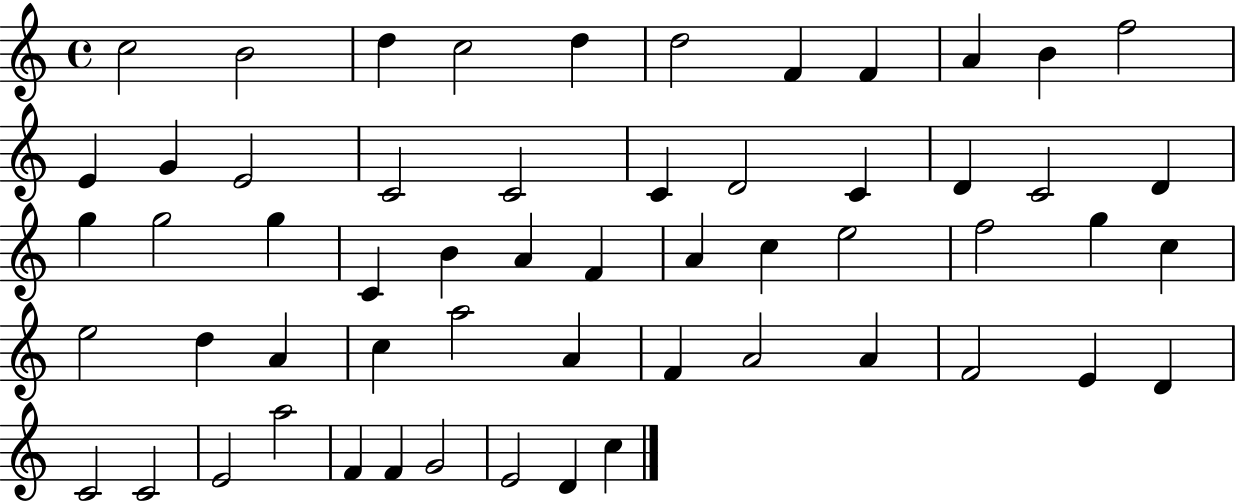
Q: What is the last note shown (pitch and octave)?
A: C5